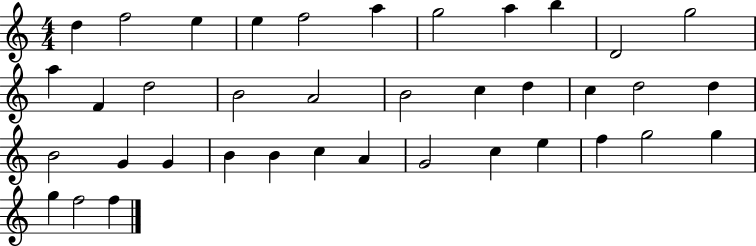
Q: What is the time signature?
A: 4/4